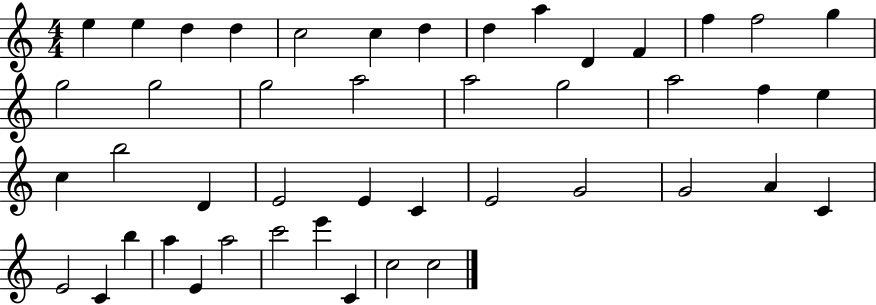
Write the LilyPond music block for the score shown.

{
  \clef treble
  \numericTimeSignature
  \time 4/4
  \key c \major
  e''4 e''4 d''4 d''4 | c''2 c''4 d''4 | d''4 a''4 d'4 f'4 | f''4 f''2 g''4 | \break g''2 g''2 | g''2 a''2 | a''2 g''2 | a''2 f''4 e''4 | \break c''4 b''2 d'4 | e'2 e'4 c'4 | e'2 g'2 | g'2 a'4 c'4 | \break e'2 c'4 b''4 | a''4 e'4 a''2 | c'''2 e'''4 c'4 | c''2 c''2 | \break \bar "|."
}